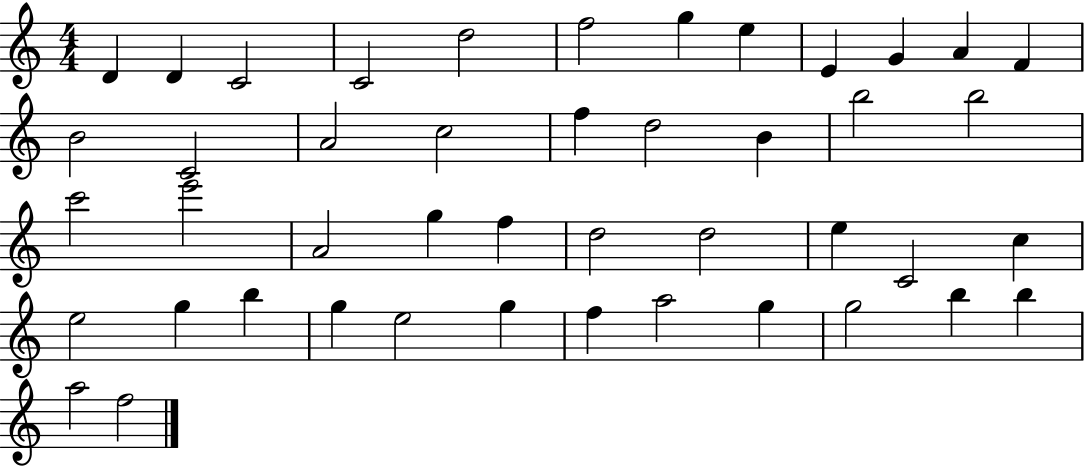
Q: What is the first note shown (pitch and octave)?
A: D4